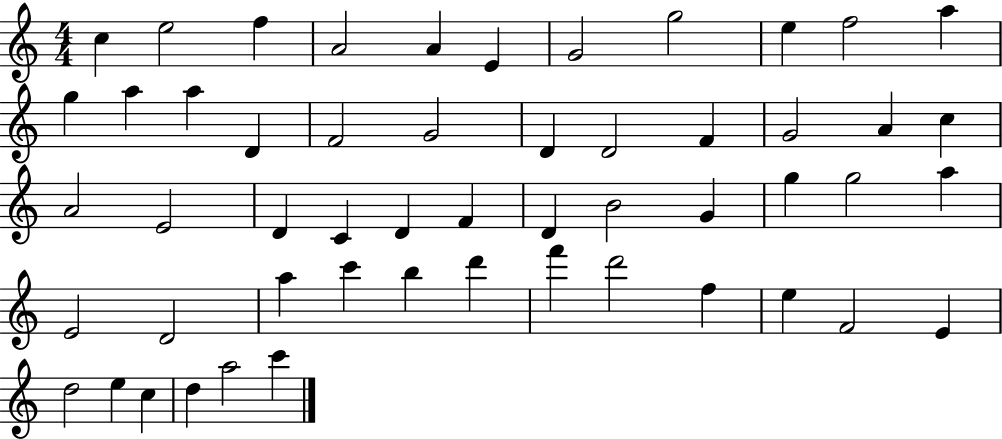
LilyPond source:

{
  \clef treble
  \numericTimeSignature
  \time 4/4
  \key c \major
  c''4 e''2 f''4 | a'2 a'4 e'4 | g'2 g''2 | e''4 f''2 a''4 | \break g''4 a''4 a''4 d'4 | f'2 g'2 | d'4 d'2 f'4 | g'2 a'4 c''4 | \break a'2 e'2 | d'4 c'4 d'4 f'4 | d'4 b'2 g'4 | g''4 g''2 a''4 | \break e'2 d'2 | a''4 c'''4 b''4 d'''4 | f'''4 d'''2 f''4 | e''4 f'2 e'4 | \break d''2 e''4 c''4 | d''4 a''2 c'''4 | \bar "|."
}